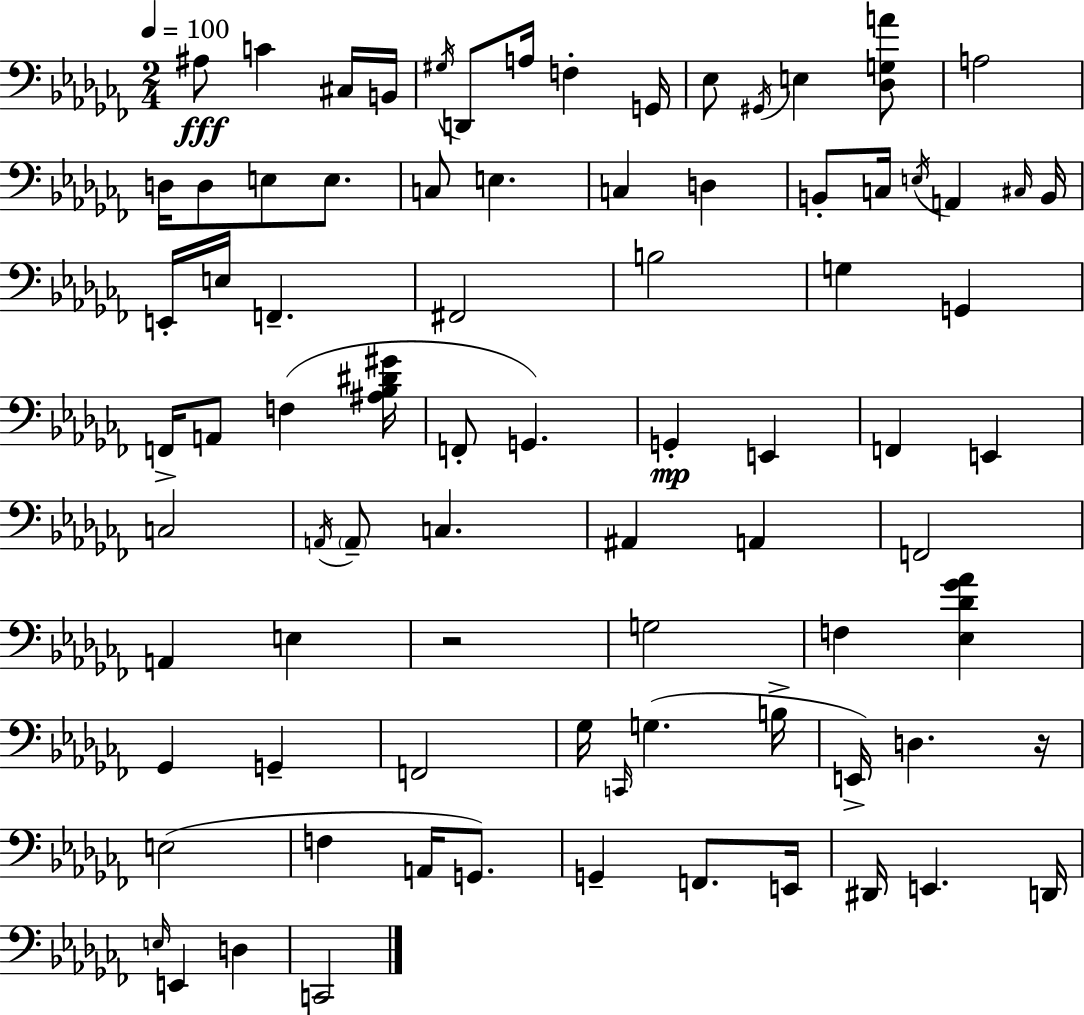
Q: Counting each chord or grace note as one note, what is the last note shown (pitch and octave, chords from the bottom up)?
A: C2